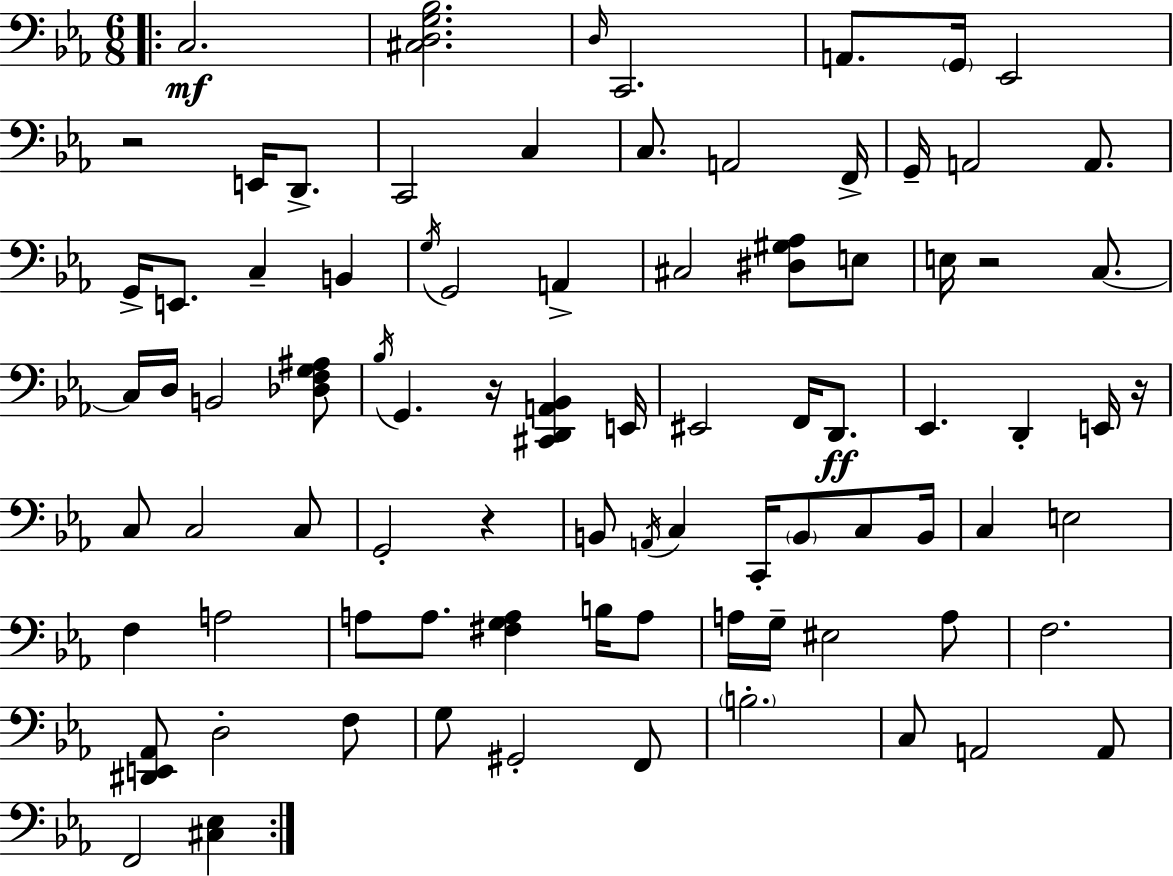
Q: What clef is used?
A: bass